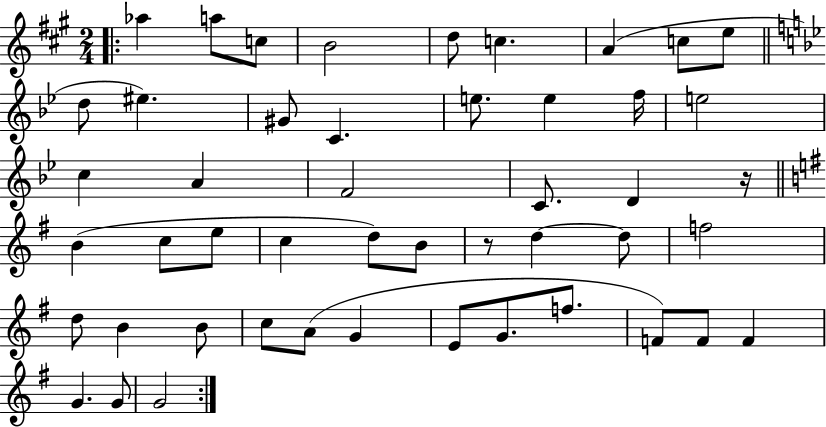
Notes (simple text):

Ab5/q A5/e C5/e B4/h D5/e C5/q. A4/q C5/e E5/e D5/e E#5/q. G#4/e C4/q. E5/e. E5/q F5/s E5/h C5/q A4/q F4/h C4/e. D4/q R/s B4/q C5/e E5/e C5/q D5/e B4/e R/e D5/q D5/e F5/h D5/e B4/q B4/e C5/e A4/e G4/q E4/e G4/e. F5/e. F4/e F4/e F4/q G4/q. G4/e G4/h